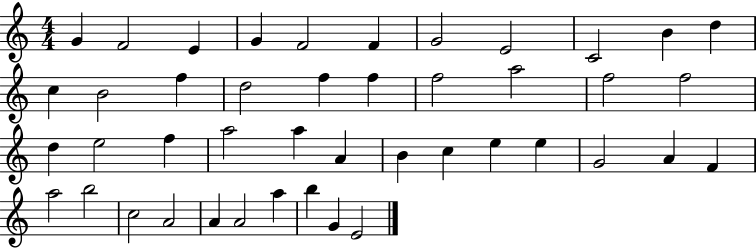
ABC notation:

X:1
T:
M:4/4
L:1/8
K:C
G2 F4 E2 | G2 F4 F2 | G4 E4 | C4 B2 d2 |
c2 B4 f2 | d4 f2 f2 | f4 a4 | f4 f4 |
d2 e4 f2 | a4 a2 A2 | B2 c2 e2 e2 | G4 A2 F2 |
a4 b4 | c4 A4 | A2 A4 a2 | b2 G2 E4 |]